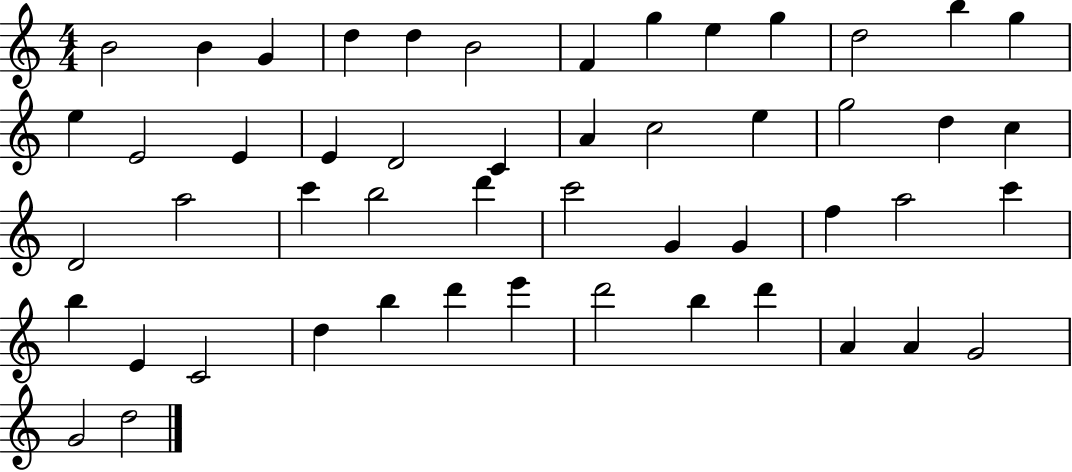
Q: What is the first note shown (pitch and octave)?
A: B4